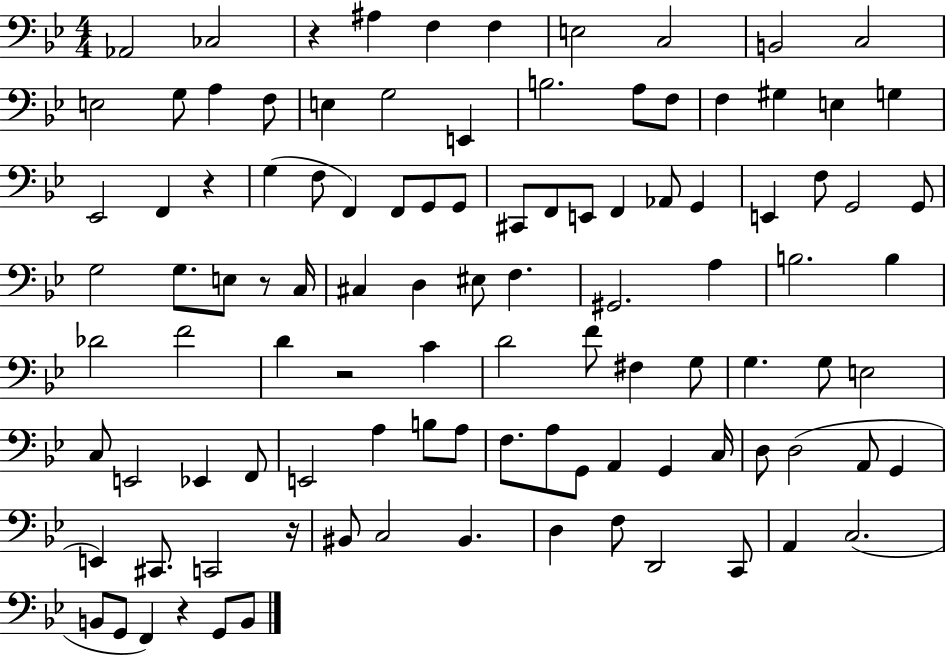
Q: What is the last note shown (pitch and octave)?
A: B2